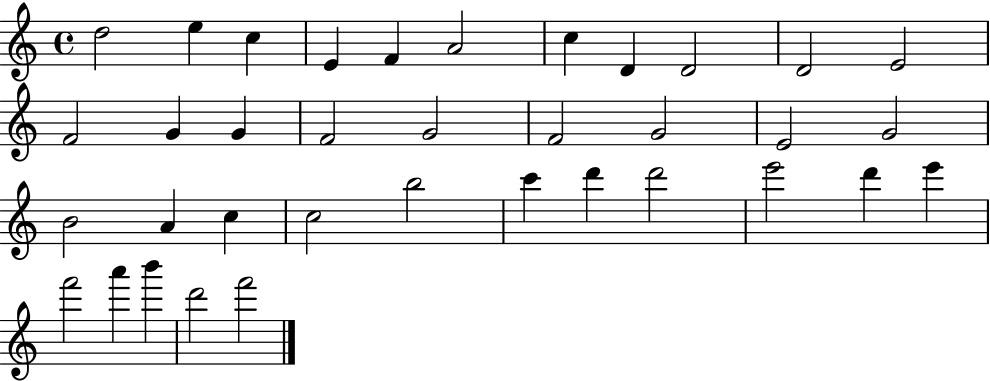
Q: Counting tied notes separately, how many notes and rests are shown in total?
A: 36